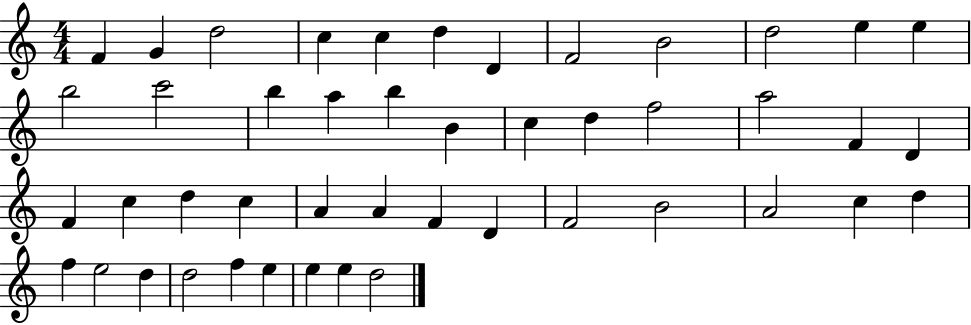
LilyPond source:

{
  \clef treble
  \numericTimeSignature
  \time 4/4
  \key c \major
  f'4 g'4 d''2 | c''4 c''4 d''4 d'4 | f'2 b'2 | d''2 e''4 e''4 | \break b''2 c'''2 | b''4 a''4 b''4 b'4 | c''4 d''4 f''2 | a''2 f'4 d'4 | \break f'4 c''4 d''4 c''4 | a'4 a'4 f'4 d'4 | f'2 b'2 | a'2 c''4 d''4 | \break f''4 e''2 d''4 | d''2 f''4 e''4 | e''4 e''4 d''2 | \bar "|."
}